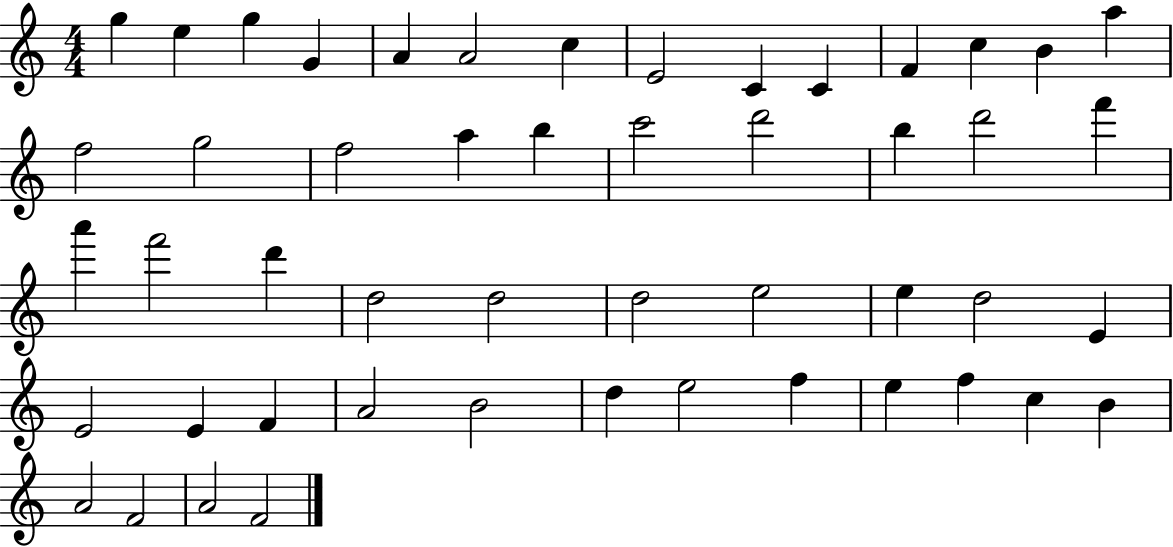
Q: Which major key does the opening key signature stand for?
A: C major